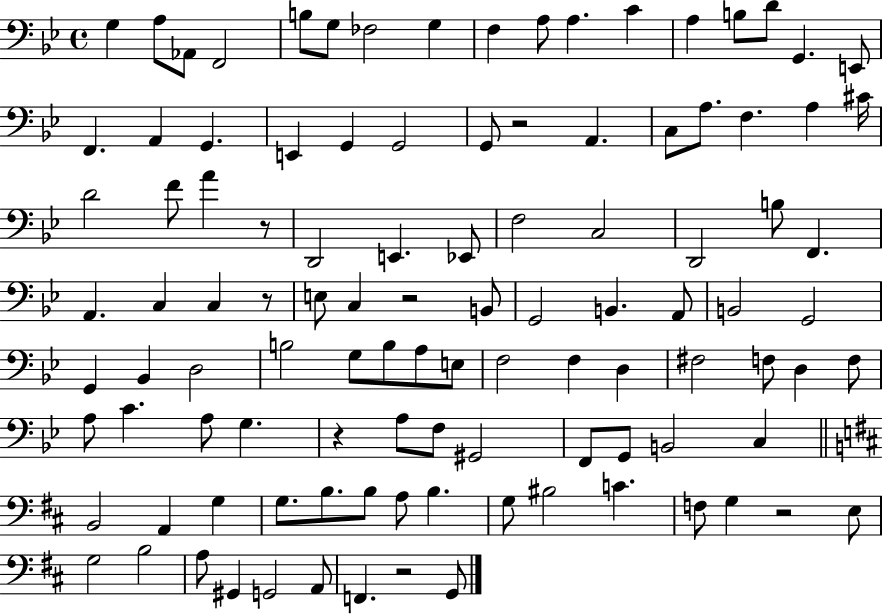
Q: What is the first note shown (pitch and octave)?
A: G3